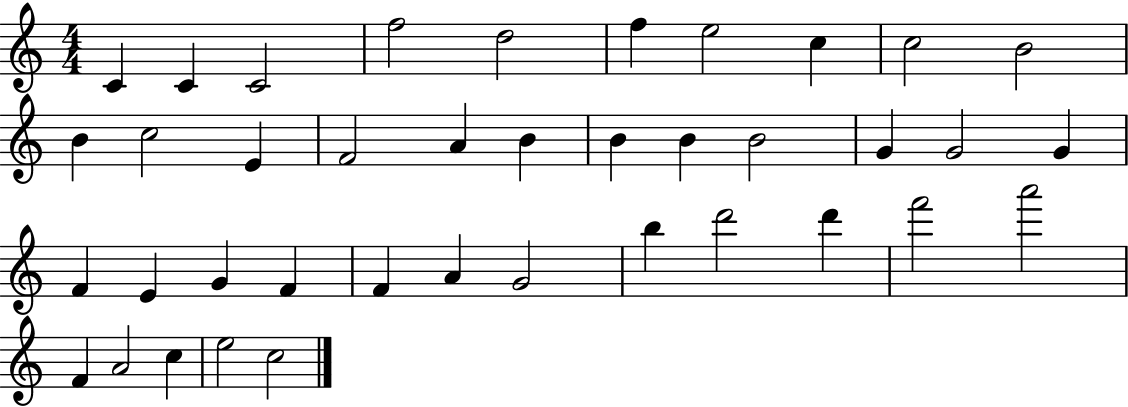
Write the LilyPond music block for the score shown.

{
  \clef treble
  \numericTimeSignature
  \time 4/4
  \key c \major
  c'4 c'4 c'2 | f''2 d''2 | f''4 e''2 c''4 | c''2 b'2 | \break b'4 c''2 e'4 | f'2 a'4 b'4 | b'4 b'4 b'2 | g'4 g'2 g'4 | \break f'4 e'4 g'4 f'4 | f'4 a'4 g'2 | b''4 d'''2 d'''4 | f'''2 a'''2 | \break f'4 a'2 c''4 | e''2 c''2 | \bar "|."
}